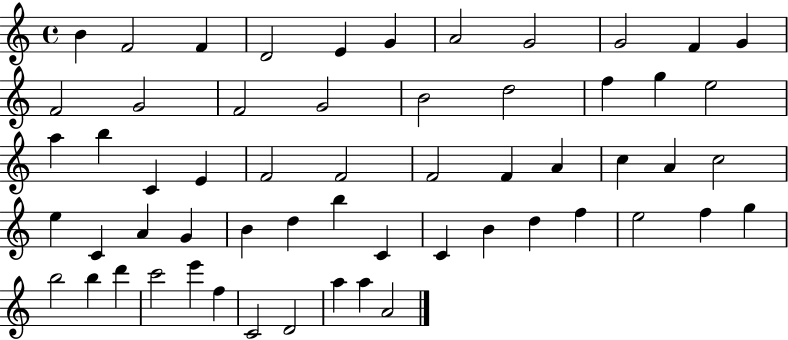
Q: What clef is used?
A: treble